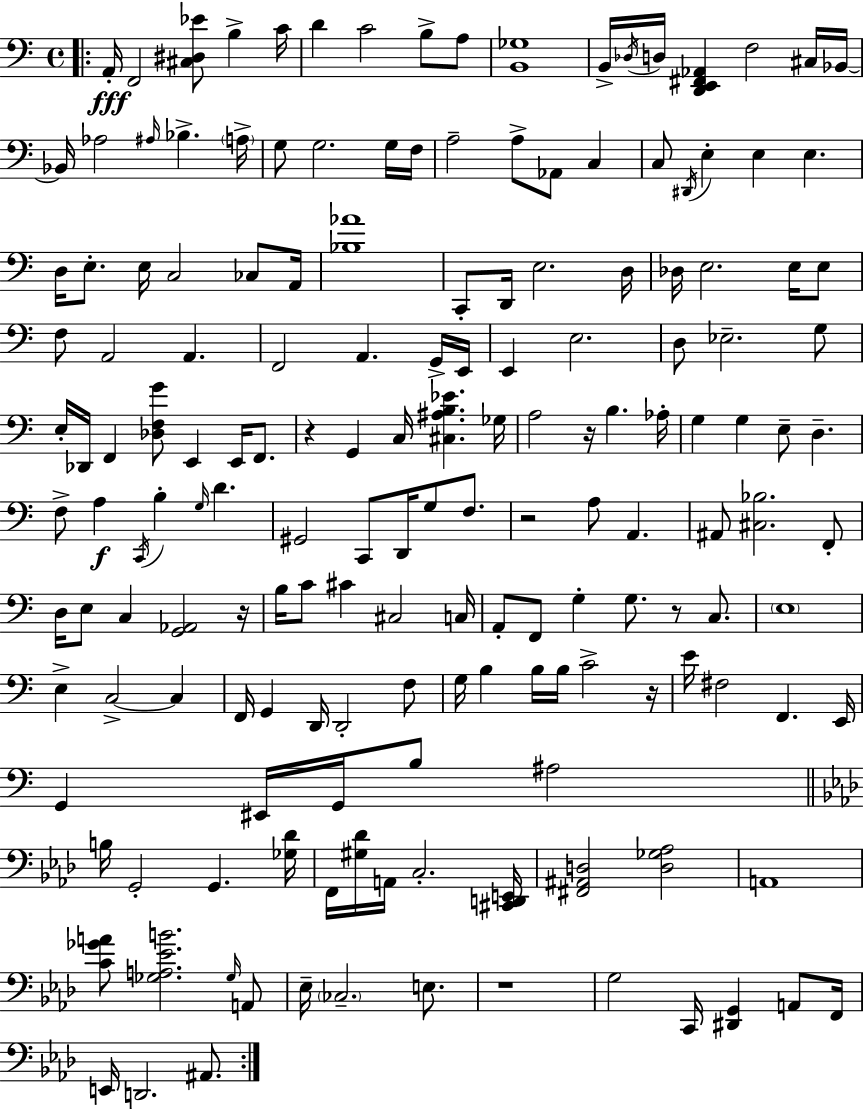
X:1
T:
M:C
L:1/8
K:C clef=bass
|: !fff!.A,,/2 F,,4 [^C,^D,_E] !accent!B,2 =C/2 | D2 C4 !accent!B, A, | [B,,_G,]8 | !accent!B,,/2 {/_D,/2} =D,/2 [=D,,E,,^F,,_A,,]2 =F,4 ^C,/2 _B,,/2- |
_B,,/2 _A,4 {^A,/2} !accent!_B,3 !accent!=A,/2 | G, G,6 G,/2 F,/2 | !tenuto!A,4 !accent!A, _A,, C,2 | C, {/^D,,/2} .E,2 E,2 E,3 |
D,/2 .E,3/2 E,/2 C,4 _C, A,,/2 | [_B,_A]8 | .C,, D,,/2 E,6 D,/2 | _D,/2 E,6 E,/2 E, |
F, A,,4 A,,3 | F,,4 A,,3 !accent!G,,/2 E,,/2 | E,,2 E,6 | D, !tenuto!_E,6 G, |
.E,/2 _D,,/2 F,,2 [_D,F,G] E,,2 E,,/2 F,,3/2 | z2 G,,2 C,/2 [^C,^A,B,_E]3 _G,/2 | A,4 z/2 B,3 ._A,/2 | G,2 G,2 !tenuto!E, !tenuto!D,3 |
!accent!F, !f!A,2 {/C,,/2} .B,2 {G,/2} D3 | ^G,,4 C,, D,,/2 =G, F,3/2 | z4 A, A,,3 | ^A,, [^C,_B,]6 .F,, |
D,/2 E, C,2 [G,,_A,,]4 z/2 | B,/2 C ^C2 ^C,4 =C,/2 | .A,, F,, .G,2 G,3/2 z C,3/2 | E,8 |
!accent!E,2 !accent!C,4- C,2 | F,,/2 G,,2 D,,/2 .D,,4 F, | G,/2 B,2 B,/2 B,/2 !accent!C4 z/2 | E/2 ^F,4 =F,,3 E,,/2 |
G,,2 ^E,,/2 G,,/2 B, ^A,4 ||
K:Ab clef=bass
=B,/2 .G,,4 G,,3 [_G,D]/2 | F,,/2 [^G,D]/2 =A,,/2 .C,6 [^C,,=D,,=E,,]/2 | [^F,,^A,,=D,]4 [=D,_G,_A,]4 | =A,,8 |
[C_G=A] [_G,=A,E=B]6 {_G,/2} =A,, | !tenuto!E,/2 !tenuto!_C,6 =E,3/2 | z8 | G,4 C,,/2 [^D,,G,,]2 =A,, F,,/2 |
=E,,/2 =D,,6 ^A,,3/2 :|